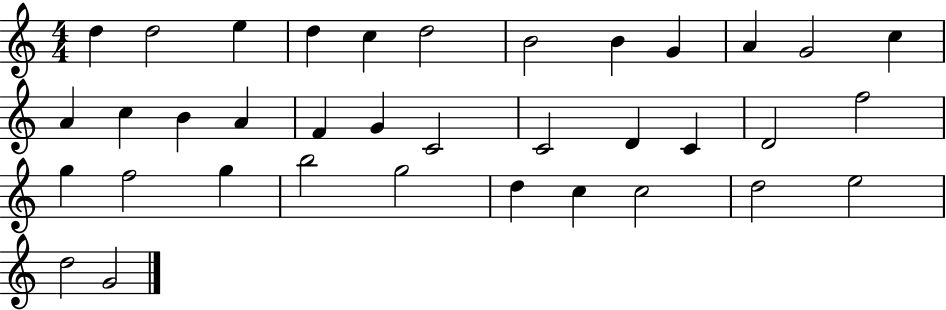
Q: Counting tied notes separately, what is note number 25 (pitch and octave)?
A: G5